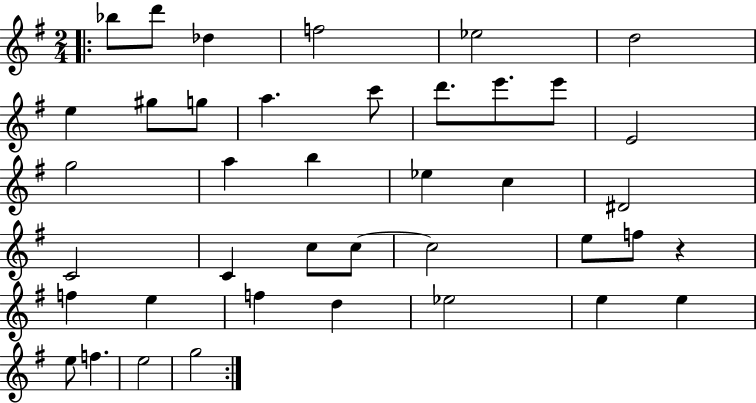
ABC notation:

X:1
T:
M:2/4
L:1/8
K:G
|: _b d' _d2 | =f4 | _e4 | d4 |
e2 ^g =g | a3 c' | d'3/2 e'3/2 e' | E4 |
g4 | a2 b2 | _e2 c2 | ^D4 |
C4 | C2 c c- | c4 | e =f z2 |
=f2 e2 | =f2 d2 | _e4 | e2 e2 |
e =f3 | e4 | g4 :|